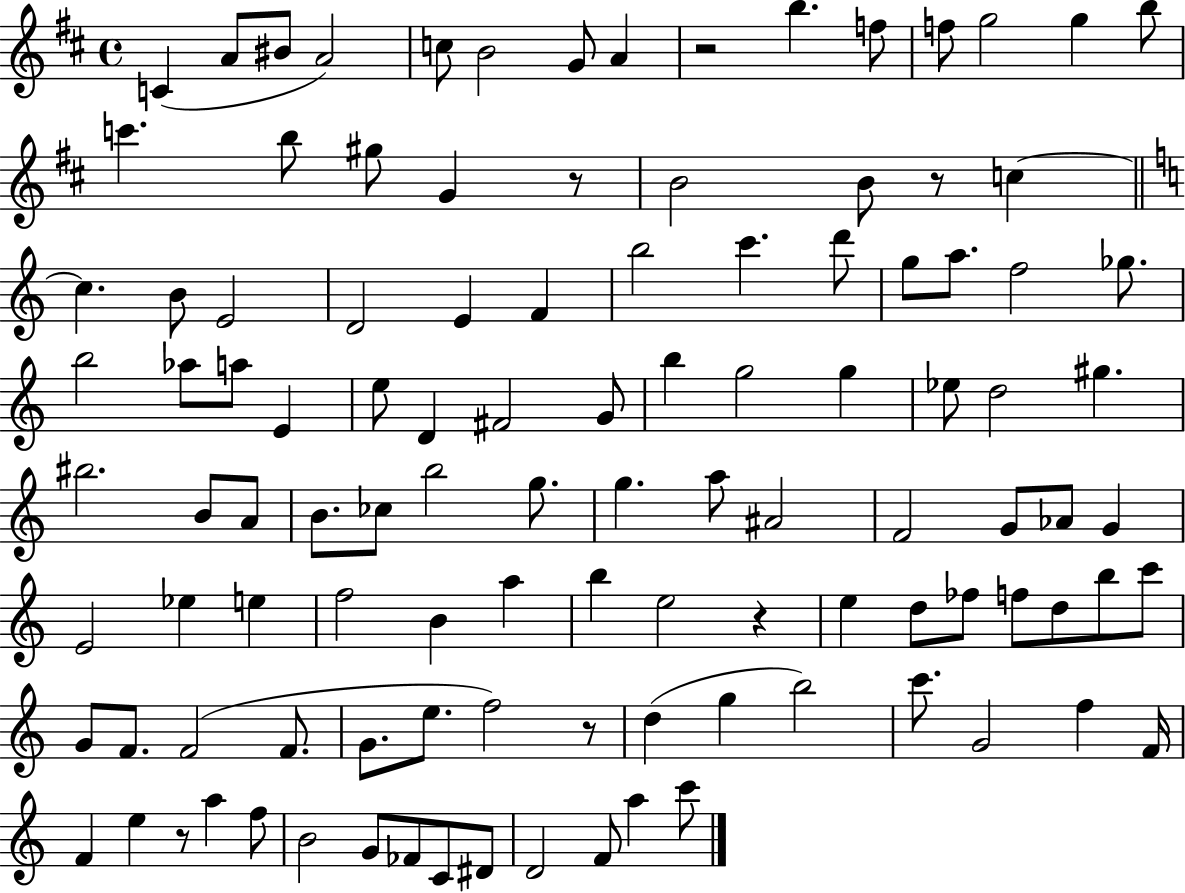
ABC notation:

X:1
T:
M:C
L:1/8
K:D
(=C2 A ^B A4) | =c B4 G A2 | z4 b3 =f | =f g4 g2 b |
=c'3 b ^g =G2 z | B4 B z =c2- ||
K:C
c3 B E4 | D4 E2 F2 | b4 c'3 d' | g a3/2 f4 _g3/2 |
b4 _a =a E2 | e D2 ^F4 G | b2 g4 g2 | _e d4 ^g3 |
^b6 =B A | B3/2 _c b4 g3/2 | g3 a ^A4 | F4 G _A G2 |
E4 _e2 =e2 | f4 B2 a2 | b2 e4 z2 | e2 d _f =f d b c' |
G F3/2 (F4 F3/2 | G3/2 e3/2 f4) z | (d2 g2 b4) | c'3/2 G4 f2 F/2 |
F2 e2 z a2 f | B4 G _F C ^D | D4 F a2 c' |]